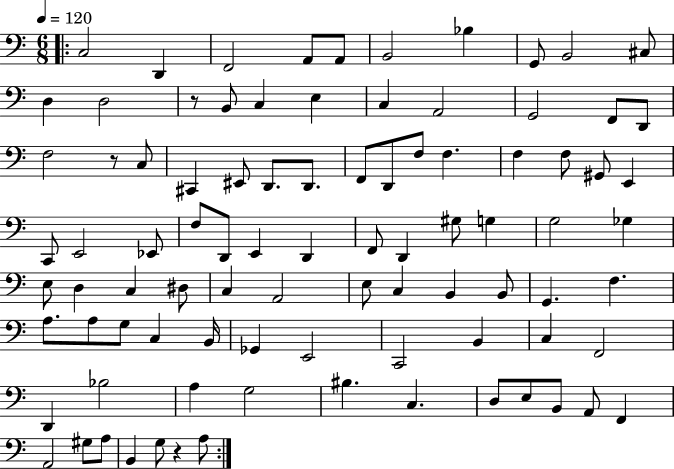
{
  \clef bass
  \numericTimeSignature
  \time 6/8
  \key c \major
  \tempo 4 = 120
  \repeat volta 2 { \bar ".|:" c2 d,4 | f,2 a,8 a,8 | b,2 bes4 | g,8 b,2 cis8 | \break d4 d2 | r8 b,8 c4 e4 | c4 a,2 | g,2 f,8 d,8 | \break f2 r8 c8 | cis,4 eis,8 d,8. d,8. | f,8 d,8 f8 f4. | f4 f8 gis,8 e,4 | \break c,8 e,2 ees,8 | f8 d,8 e,4 d,4 | f,8 d,4 gis8 g4 | g2 ges4 | \break e8 d4 c4 dis8 | c4 a,2 | e8 c4 b,4 b,8 | g,4. f4. | \break a8. a8 g8 c4 b,16 | ges,4 e,2 | c,2 b,4 | c4 f,2 | \break d,4 bes2 | a4 g2 | bis4. c4. | d8 e8 b,8 a,8 f,4 | \break a,2 gis8 a8 | b,4 g8 r4 a8 | }
}